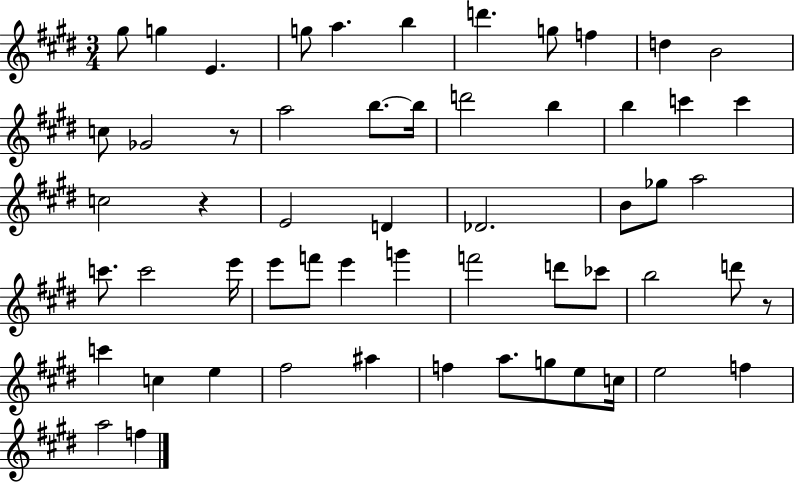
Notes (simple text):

G#5/e G5/q E4/q. G5/e A5/q. B5/q D6/q. G5/e F5/q D5/q B4/h C5/e Gb4/h R/e A5/h B5/e. B5/s D6/h B5/q B5/q C6/q C6/q C5/h R/q E4/h D4/q Db4/h. B4/e Gb5/e A5/h C6/e. C6/h E6/s E6/e F6/e E6/q G6/q F6/h D6/e Cb6/e B5/h D6/e R/e C6/q C5/q E5/q F#5/h A#5/q F5/q A5/e. G5/e E5/e C5/s E5/h F5/q A5/h F5/q